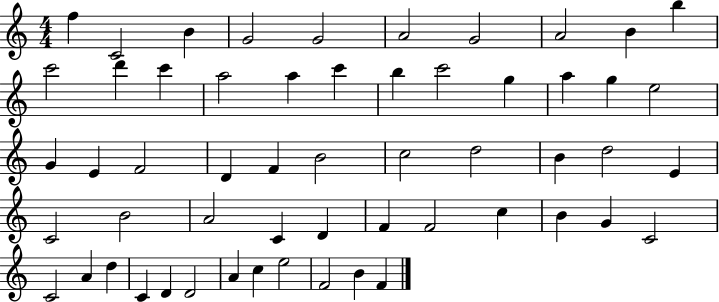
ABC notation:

X:1
T:
M:4/4
L:1/8
K:C
f2 C4 B2 | G4 G4 | A4 G4 | A4 B2 b2 |
c'4 d'2 c'2 | a4 a2 c'2 | b2 c'4 g2 | a2 g2 e4 |
G2 E2 F4 | D2 F2 B4 | c4 d4 | B2 d4 E2 |
C4 B4 | A4 C2 D2 | F2 F4 c2 | B2 G2 C4 |
C4 A2 d2 | C2 D2 D4 | A2 c2 e4 | F4 B2 F2 |]